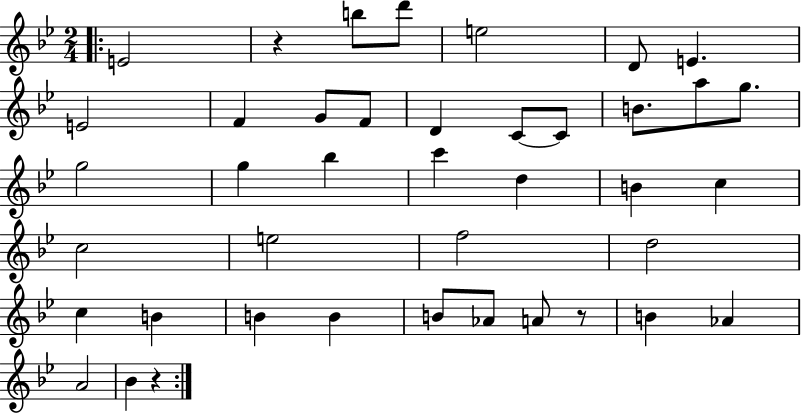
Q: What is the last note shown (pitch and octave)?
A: Bb4